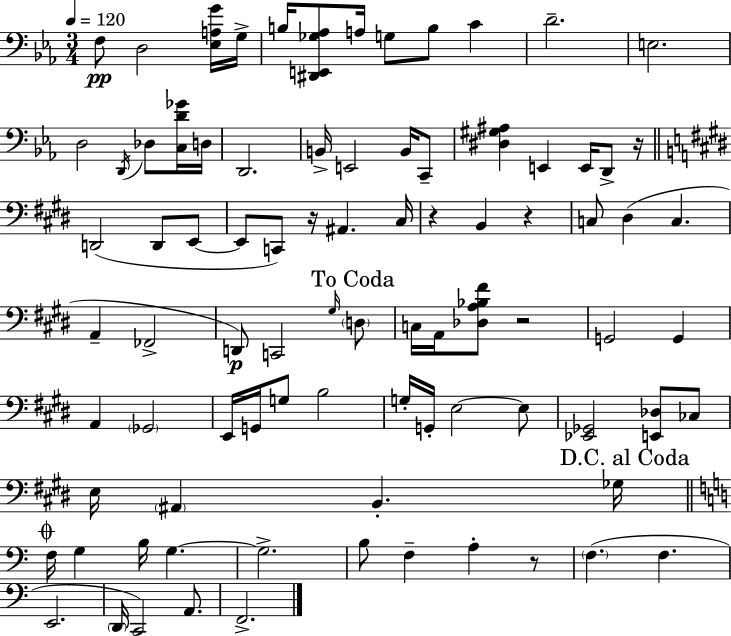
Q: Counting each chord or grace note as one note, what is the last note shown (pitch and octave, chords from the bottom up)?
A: F2